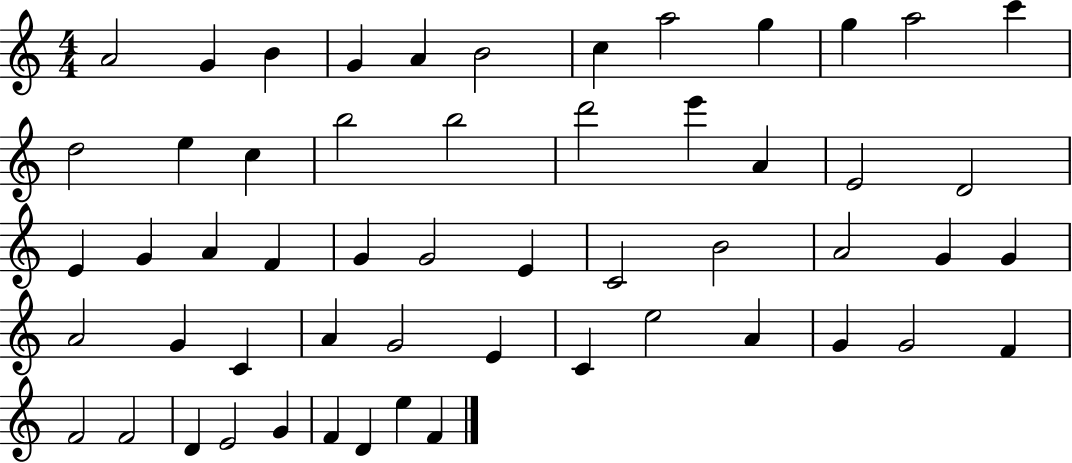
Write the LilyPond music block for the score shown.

{
  \clef treble
  \numericTimeSignature
  \time 4/4
  \key c \major
  a'2 g'4 b'4 | g'4 a'4 b'2 | c''4 a''2 g''4 | g''4 a''2 c'''4 | \break d''2 e''4 c''4 | b''2 b''2 | d'''2 e'''4 a'4 | e'2 d'2 | \break e'4 g'4 a'4 f'4 | g'4 g'2 e'4 | c'2 b'2 | a'2 g'4 g'4 | \break a'2 g'4 c'4 | a'4 g'2 e'4 | c'4 e''2 a'4 | g'4 g'2 f'4 | \break f'2 f'2 | d'4 e'2 g'4 | f'4 d'4 e''4 f'4 | \bar "|."
}